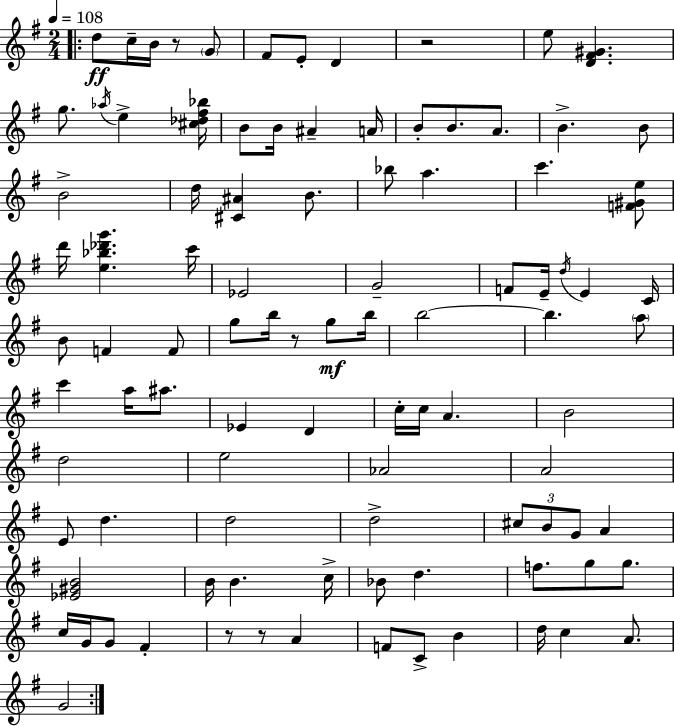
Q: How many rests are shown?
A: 5